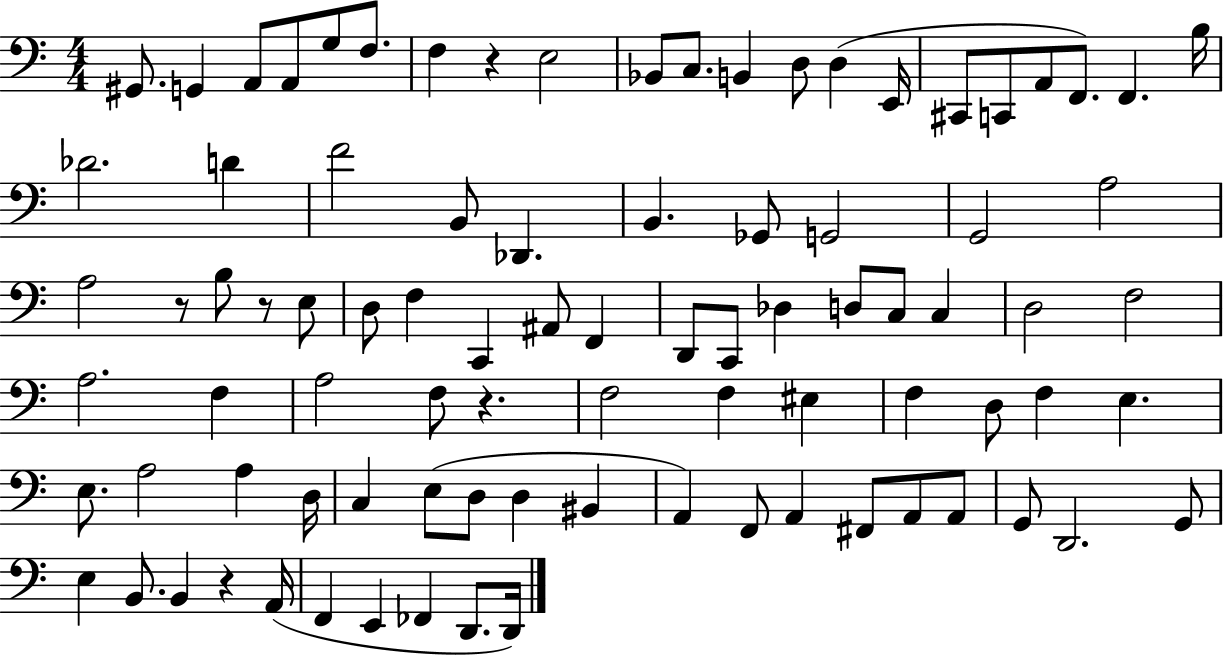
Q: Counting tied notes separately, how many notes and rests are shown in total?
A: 89